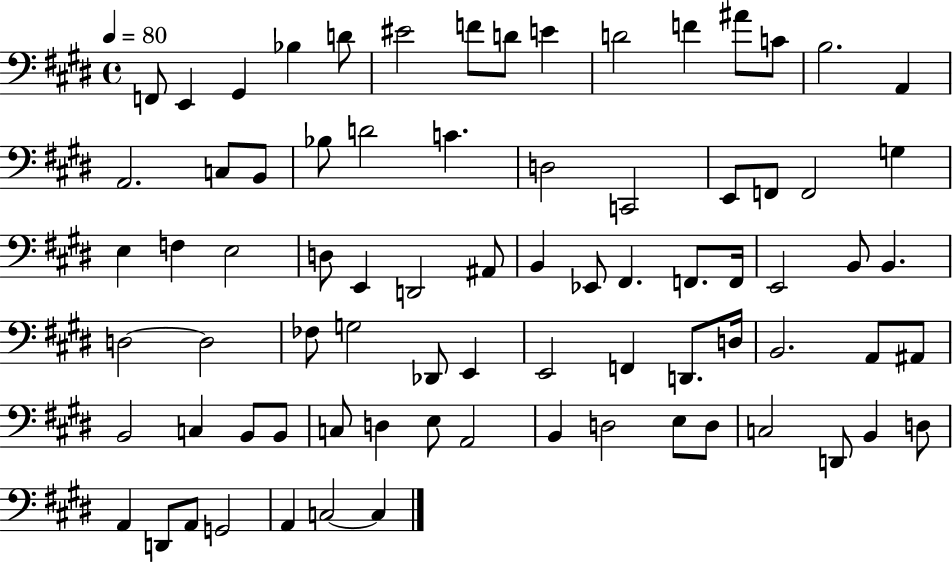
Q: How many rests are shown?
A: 0